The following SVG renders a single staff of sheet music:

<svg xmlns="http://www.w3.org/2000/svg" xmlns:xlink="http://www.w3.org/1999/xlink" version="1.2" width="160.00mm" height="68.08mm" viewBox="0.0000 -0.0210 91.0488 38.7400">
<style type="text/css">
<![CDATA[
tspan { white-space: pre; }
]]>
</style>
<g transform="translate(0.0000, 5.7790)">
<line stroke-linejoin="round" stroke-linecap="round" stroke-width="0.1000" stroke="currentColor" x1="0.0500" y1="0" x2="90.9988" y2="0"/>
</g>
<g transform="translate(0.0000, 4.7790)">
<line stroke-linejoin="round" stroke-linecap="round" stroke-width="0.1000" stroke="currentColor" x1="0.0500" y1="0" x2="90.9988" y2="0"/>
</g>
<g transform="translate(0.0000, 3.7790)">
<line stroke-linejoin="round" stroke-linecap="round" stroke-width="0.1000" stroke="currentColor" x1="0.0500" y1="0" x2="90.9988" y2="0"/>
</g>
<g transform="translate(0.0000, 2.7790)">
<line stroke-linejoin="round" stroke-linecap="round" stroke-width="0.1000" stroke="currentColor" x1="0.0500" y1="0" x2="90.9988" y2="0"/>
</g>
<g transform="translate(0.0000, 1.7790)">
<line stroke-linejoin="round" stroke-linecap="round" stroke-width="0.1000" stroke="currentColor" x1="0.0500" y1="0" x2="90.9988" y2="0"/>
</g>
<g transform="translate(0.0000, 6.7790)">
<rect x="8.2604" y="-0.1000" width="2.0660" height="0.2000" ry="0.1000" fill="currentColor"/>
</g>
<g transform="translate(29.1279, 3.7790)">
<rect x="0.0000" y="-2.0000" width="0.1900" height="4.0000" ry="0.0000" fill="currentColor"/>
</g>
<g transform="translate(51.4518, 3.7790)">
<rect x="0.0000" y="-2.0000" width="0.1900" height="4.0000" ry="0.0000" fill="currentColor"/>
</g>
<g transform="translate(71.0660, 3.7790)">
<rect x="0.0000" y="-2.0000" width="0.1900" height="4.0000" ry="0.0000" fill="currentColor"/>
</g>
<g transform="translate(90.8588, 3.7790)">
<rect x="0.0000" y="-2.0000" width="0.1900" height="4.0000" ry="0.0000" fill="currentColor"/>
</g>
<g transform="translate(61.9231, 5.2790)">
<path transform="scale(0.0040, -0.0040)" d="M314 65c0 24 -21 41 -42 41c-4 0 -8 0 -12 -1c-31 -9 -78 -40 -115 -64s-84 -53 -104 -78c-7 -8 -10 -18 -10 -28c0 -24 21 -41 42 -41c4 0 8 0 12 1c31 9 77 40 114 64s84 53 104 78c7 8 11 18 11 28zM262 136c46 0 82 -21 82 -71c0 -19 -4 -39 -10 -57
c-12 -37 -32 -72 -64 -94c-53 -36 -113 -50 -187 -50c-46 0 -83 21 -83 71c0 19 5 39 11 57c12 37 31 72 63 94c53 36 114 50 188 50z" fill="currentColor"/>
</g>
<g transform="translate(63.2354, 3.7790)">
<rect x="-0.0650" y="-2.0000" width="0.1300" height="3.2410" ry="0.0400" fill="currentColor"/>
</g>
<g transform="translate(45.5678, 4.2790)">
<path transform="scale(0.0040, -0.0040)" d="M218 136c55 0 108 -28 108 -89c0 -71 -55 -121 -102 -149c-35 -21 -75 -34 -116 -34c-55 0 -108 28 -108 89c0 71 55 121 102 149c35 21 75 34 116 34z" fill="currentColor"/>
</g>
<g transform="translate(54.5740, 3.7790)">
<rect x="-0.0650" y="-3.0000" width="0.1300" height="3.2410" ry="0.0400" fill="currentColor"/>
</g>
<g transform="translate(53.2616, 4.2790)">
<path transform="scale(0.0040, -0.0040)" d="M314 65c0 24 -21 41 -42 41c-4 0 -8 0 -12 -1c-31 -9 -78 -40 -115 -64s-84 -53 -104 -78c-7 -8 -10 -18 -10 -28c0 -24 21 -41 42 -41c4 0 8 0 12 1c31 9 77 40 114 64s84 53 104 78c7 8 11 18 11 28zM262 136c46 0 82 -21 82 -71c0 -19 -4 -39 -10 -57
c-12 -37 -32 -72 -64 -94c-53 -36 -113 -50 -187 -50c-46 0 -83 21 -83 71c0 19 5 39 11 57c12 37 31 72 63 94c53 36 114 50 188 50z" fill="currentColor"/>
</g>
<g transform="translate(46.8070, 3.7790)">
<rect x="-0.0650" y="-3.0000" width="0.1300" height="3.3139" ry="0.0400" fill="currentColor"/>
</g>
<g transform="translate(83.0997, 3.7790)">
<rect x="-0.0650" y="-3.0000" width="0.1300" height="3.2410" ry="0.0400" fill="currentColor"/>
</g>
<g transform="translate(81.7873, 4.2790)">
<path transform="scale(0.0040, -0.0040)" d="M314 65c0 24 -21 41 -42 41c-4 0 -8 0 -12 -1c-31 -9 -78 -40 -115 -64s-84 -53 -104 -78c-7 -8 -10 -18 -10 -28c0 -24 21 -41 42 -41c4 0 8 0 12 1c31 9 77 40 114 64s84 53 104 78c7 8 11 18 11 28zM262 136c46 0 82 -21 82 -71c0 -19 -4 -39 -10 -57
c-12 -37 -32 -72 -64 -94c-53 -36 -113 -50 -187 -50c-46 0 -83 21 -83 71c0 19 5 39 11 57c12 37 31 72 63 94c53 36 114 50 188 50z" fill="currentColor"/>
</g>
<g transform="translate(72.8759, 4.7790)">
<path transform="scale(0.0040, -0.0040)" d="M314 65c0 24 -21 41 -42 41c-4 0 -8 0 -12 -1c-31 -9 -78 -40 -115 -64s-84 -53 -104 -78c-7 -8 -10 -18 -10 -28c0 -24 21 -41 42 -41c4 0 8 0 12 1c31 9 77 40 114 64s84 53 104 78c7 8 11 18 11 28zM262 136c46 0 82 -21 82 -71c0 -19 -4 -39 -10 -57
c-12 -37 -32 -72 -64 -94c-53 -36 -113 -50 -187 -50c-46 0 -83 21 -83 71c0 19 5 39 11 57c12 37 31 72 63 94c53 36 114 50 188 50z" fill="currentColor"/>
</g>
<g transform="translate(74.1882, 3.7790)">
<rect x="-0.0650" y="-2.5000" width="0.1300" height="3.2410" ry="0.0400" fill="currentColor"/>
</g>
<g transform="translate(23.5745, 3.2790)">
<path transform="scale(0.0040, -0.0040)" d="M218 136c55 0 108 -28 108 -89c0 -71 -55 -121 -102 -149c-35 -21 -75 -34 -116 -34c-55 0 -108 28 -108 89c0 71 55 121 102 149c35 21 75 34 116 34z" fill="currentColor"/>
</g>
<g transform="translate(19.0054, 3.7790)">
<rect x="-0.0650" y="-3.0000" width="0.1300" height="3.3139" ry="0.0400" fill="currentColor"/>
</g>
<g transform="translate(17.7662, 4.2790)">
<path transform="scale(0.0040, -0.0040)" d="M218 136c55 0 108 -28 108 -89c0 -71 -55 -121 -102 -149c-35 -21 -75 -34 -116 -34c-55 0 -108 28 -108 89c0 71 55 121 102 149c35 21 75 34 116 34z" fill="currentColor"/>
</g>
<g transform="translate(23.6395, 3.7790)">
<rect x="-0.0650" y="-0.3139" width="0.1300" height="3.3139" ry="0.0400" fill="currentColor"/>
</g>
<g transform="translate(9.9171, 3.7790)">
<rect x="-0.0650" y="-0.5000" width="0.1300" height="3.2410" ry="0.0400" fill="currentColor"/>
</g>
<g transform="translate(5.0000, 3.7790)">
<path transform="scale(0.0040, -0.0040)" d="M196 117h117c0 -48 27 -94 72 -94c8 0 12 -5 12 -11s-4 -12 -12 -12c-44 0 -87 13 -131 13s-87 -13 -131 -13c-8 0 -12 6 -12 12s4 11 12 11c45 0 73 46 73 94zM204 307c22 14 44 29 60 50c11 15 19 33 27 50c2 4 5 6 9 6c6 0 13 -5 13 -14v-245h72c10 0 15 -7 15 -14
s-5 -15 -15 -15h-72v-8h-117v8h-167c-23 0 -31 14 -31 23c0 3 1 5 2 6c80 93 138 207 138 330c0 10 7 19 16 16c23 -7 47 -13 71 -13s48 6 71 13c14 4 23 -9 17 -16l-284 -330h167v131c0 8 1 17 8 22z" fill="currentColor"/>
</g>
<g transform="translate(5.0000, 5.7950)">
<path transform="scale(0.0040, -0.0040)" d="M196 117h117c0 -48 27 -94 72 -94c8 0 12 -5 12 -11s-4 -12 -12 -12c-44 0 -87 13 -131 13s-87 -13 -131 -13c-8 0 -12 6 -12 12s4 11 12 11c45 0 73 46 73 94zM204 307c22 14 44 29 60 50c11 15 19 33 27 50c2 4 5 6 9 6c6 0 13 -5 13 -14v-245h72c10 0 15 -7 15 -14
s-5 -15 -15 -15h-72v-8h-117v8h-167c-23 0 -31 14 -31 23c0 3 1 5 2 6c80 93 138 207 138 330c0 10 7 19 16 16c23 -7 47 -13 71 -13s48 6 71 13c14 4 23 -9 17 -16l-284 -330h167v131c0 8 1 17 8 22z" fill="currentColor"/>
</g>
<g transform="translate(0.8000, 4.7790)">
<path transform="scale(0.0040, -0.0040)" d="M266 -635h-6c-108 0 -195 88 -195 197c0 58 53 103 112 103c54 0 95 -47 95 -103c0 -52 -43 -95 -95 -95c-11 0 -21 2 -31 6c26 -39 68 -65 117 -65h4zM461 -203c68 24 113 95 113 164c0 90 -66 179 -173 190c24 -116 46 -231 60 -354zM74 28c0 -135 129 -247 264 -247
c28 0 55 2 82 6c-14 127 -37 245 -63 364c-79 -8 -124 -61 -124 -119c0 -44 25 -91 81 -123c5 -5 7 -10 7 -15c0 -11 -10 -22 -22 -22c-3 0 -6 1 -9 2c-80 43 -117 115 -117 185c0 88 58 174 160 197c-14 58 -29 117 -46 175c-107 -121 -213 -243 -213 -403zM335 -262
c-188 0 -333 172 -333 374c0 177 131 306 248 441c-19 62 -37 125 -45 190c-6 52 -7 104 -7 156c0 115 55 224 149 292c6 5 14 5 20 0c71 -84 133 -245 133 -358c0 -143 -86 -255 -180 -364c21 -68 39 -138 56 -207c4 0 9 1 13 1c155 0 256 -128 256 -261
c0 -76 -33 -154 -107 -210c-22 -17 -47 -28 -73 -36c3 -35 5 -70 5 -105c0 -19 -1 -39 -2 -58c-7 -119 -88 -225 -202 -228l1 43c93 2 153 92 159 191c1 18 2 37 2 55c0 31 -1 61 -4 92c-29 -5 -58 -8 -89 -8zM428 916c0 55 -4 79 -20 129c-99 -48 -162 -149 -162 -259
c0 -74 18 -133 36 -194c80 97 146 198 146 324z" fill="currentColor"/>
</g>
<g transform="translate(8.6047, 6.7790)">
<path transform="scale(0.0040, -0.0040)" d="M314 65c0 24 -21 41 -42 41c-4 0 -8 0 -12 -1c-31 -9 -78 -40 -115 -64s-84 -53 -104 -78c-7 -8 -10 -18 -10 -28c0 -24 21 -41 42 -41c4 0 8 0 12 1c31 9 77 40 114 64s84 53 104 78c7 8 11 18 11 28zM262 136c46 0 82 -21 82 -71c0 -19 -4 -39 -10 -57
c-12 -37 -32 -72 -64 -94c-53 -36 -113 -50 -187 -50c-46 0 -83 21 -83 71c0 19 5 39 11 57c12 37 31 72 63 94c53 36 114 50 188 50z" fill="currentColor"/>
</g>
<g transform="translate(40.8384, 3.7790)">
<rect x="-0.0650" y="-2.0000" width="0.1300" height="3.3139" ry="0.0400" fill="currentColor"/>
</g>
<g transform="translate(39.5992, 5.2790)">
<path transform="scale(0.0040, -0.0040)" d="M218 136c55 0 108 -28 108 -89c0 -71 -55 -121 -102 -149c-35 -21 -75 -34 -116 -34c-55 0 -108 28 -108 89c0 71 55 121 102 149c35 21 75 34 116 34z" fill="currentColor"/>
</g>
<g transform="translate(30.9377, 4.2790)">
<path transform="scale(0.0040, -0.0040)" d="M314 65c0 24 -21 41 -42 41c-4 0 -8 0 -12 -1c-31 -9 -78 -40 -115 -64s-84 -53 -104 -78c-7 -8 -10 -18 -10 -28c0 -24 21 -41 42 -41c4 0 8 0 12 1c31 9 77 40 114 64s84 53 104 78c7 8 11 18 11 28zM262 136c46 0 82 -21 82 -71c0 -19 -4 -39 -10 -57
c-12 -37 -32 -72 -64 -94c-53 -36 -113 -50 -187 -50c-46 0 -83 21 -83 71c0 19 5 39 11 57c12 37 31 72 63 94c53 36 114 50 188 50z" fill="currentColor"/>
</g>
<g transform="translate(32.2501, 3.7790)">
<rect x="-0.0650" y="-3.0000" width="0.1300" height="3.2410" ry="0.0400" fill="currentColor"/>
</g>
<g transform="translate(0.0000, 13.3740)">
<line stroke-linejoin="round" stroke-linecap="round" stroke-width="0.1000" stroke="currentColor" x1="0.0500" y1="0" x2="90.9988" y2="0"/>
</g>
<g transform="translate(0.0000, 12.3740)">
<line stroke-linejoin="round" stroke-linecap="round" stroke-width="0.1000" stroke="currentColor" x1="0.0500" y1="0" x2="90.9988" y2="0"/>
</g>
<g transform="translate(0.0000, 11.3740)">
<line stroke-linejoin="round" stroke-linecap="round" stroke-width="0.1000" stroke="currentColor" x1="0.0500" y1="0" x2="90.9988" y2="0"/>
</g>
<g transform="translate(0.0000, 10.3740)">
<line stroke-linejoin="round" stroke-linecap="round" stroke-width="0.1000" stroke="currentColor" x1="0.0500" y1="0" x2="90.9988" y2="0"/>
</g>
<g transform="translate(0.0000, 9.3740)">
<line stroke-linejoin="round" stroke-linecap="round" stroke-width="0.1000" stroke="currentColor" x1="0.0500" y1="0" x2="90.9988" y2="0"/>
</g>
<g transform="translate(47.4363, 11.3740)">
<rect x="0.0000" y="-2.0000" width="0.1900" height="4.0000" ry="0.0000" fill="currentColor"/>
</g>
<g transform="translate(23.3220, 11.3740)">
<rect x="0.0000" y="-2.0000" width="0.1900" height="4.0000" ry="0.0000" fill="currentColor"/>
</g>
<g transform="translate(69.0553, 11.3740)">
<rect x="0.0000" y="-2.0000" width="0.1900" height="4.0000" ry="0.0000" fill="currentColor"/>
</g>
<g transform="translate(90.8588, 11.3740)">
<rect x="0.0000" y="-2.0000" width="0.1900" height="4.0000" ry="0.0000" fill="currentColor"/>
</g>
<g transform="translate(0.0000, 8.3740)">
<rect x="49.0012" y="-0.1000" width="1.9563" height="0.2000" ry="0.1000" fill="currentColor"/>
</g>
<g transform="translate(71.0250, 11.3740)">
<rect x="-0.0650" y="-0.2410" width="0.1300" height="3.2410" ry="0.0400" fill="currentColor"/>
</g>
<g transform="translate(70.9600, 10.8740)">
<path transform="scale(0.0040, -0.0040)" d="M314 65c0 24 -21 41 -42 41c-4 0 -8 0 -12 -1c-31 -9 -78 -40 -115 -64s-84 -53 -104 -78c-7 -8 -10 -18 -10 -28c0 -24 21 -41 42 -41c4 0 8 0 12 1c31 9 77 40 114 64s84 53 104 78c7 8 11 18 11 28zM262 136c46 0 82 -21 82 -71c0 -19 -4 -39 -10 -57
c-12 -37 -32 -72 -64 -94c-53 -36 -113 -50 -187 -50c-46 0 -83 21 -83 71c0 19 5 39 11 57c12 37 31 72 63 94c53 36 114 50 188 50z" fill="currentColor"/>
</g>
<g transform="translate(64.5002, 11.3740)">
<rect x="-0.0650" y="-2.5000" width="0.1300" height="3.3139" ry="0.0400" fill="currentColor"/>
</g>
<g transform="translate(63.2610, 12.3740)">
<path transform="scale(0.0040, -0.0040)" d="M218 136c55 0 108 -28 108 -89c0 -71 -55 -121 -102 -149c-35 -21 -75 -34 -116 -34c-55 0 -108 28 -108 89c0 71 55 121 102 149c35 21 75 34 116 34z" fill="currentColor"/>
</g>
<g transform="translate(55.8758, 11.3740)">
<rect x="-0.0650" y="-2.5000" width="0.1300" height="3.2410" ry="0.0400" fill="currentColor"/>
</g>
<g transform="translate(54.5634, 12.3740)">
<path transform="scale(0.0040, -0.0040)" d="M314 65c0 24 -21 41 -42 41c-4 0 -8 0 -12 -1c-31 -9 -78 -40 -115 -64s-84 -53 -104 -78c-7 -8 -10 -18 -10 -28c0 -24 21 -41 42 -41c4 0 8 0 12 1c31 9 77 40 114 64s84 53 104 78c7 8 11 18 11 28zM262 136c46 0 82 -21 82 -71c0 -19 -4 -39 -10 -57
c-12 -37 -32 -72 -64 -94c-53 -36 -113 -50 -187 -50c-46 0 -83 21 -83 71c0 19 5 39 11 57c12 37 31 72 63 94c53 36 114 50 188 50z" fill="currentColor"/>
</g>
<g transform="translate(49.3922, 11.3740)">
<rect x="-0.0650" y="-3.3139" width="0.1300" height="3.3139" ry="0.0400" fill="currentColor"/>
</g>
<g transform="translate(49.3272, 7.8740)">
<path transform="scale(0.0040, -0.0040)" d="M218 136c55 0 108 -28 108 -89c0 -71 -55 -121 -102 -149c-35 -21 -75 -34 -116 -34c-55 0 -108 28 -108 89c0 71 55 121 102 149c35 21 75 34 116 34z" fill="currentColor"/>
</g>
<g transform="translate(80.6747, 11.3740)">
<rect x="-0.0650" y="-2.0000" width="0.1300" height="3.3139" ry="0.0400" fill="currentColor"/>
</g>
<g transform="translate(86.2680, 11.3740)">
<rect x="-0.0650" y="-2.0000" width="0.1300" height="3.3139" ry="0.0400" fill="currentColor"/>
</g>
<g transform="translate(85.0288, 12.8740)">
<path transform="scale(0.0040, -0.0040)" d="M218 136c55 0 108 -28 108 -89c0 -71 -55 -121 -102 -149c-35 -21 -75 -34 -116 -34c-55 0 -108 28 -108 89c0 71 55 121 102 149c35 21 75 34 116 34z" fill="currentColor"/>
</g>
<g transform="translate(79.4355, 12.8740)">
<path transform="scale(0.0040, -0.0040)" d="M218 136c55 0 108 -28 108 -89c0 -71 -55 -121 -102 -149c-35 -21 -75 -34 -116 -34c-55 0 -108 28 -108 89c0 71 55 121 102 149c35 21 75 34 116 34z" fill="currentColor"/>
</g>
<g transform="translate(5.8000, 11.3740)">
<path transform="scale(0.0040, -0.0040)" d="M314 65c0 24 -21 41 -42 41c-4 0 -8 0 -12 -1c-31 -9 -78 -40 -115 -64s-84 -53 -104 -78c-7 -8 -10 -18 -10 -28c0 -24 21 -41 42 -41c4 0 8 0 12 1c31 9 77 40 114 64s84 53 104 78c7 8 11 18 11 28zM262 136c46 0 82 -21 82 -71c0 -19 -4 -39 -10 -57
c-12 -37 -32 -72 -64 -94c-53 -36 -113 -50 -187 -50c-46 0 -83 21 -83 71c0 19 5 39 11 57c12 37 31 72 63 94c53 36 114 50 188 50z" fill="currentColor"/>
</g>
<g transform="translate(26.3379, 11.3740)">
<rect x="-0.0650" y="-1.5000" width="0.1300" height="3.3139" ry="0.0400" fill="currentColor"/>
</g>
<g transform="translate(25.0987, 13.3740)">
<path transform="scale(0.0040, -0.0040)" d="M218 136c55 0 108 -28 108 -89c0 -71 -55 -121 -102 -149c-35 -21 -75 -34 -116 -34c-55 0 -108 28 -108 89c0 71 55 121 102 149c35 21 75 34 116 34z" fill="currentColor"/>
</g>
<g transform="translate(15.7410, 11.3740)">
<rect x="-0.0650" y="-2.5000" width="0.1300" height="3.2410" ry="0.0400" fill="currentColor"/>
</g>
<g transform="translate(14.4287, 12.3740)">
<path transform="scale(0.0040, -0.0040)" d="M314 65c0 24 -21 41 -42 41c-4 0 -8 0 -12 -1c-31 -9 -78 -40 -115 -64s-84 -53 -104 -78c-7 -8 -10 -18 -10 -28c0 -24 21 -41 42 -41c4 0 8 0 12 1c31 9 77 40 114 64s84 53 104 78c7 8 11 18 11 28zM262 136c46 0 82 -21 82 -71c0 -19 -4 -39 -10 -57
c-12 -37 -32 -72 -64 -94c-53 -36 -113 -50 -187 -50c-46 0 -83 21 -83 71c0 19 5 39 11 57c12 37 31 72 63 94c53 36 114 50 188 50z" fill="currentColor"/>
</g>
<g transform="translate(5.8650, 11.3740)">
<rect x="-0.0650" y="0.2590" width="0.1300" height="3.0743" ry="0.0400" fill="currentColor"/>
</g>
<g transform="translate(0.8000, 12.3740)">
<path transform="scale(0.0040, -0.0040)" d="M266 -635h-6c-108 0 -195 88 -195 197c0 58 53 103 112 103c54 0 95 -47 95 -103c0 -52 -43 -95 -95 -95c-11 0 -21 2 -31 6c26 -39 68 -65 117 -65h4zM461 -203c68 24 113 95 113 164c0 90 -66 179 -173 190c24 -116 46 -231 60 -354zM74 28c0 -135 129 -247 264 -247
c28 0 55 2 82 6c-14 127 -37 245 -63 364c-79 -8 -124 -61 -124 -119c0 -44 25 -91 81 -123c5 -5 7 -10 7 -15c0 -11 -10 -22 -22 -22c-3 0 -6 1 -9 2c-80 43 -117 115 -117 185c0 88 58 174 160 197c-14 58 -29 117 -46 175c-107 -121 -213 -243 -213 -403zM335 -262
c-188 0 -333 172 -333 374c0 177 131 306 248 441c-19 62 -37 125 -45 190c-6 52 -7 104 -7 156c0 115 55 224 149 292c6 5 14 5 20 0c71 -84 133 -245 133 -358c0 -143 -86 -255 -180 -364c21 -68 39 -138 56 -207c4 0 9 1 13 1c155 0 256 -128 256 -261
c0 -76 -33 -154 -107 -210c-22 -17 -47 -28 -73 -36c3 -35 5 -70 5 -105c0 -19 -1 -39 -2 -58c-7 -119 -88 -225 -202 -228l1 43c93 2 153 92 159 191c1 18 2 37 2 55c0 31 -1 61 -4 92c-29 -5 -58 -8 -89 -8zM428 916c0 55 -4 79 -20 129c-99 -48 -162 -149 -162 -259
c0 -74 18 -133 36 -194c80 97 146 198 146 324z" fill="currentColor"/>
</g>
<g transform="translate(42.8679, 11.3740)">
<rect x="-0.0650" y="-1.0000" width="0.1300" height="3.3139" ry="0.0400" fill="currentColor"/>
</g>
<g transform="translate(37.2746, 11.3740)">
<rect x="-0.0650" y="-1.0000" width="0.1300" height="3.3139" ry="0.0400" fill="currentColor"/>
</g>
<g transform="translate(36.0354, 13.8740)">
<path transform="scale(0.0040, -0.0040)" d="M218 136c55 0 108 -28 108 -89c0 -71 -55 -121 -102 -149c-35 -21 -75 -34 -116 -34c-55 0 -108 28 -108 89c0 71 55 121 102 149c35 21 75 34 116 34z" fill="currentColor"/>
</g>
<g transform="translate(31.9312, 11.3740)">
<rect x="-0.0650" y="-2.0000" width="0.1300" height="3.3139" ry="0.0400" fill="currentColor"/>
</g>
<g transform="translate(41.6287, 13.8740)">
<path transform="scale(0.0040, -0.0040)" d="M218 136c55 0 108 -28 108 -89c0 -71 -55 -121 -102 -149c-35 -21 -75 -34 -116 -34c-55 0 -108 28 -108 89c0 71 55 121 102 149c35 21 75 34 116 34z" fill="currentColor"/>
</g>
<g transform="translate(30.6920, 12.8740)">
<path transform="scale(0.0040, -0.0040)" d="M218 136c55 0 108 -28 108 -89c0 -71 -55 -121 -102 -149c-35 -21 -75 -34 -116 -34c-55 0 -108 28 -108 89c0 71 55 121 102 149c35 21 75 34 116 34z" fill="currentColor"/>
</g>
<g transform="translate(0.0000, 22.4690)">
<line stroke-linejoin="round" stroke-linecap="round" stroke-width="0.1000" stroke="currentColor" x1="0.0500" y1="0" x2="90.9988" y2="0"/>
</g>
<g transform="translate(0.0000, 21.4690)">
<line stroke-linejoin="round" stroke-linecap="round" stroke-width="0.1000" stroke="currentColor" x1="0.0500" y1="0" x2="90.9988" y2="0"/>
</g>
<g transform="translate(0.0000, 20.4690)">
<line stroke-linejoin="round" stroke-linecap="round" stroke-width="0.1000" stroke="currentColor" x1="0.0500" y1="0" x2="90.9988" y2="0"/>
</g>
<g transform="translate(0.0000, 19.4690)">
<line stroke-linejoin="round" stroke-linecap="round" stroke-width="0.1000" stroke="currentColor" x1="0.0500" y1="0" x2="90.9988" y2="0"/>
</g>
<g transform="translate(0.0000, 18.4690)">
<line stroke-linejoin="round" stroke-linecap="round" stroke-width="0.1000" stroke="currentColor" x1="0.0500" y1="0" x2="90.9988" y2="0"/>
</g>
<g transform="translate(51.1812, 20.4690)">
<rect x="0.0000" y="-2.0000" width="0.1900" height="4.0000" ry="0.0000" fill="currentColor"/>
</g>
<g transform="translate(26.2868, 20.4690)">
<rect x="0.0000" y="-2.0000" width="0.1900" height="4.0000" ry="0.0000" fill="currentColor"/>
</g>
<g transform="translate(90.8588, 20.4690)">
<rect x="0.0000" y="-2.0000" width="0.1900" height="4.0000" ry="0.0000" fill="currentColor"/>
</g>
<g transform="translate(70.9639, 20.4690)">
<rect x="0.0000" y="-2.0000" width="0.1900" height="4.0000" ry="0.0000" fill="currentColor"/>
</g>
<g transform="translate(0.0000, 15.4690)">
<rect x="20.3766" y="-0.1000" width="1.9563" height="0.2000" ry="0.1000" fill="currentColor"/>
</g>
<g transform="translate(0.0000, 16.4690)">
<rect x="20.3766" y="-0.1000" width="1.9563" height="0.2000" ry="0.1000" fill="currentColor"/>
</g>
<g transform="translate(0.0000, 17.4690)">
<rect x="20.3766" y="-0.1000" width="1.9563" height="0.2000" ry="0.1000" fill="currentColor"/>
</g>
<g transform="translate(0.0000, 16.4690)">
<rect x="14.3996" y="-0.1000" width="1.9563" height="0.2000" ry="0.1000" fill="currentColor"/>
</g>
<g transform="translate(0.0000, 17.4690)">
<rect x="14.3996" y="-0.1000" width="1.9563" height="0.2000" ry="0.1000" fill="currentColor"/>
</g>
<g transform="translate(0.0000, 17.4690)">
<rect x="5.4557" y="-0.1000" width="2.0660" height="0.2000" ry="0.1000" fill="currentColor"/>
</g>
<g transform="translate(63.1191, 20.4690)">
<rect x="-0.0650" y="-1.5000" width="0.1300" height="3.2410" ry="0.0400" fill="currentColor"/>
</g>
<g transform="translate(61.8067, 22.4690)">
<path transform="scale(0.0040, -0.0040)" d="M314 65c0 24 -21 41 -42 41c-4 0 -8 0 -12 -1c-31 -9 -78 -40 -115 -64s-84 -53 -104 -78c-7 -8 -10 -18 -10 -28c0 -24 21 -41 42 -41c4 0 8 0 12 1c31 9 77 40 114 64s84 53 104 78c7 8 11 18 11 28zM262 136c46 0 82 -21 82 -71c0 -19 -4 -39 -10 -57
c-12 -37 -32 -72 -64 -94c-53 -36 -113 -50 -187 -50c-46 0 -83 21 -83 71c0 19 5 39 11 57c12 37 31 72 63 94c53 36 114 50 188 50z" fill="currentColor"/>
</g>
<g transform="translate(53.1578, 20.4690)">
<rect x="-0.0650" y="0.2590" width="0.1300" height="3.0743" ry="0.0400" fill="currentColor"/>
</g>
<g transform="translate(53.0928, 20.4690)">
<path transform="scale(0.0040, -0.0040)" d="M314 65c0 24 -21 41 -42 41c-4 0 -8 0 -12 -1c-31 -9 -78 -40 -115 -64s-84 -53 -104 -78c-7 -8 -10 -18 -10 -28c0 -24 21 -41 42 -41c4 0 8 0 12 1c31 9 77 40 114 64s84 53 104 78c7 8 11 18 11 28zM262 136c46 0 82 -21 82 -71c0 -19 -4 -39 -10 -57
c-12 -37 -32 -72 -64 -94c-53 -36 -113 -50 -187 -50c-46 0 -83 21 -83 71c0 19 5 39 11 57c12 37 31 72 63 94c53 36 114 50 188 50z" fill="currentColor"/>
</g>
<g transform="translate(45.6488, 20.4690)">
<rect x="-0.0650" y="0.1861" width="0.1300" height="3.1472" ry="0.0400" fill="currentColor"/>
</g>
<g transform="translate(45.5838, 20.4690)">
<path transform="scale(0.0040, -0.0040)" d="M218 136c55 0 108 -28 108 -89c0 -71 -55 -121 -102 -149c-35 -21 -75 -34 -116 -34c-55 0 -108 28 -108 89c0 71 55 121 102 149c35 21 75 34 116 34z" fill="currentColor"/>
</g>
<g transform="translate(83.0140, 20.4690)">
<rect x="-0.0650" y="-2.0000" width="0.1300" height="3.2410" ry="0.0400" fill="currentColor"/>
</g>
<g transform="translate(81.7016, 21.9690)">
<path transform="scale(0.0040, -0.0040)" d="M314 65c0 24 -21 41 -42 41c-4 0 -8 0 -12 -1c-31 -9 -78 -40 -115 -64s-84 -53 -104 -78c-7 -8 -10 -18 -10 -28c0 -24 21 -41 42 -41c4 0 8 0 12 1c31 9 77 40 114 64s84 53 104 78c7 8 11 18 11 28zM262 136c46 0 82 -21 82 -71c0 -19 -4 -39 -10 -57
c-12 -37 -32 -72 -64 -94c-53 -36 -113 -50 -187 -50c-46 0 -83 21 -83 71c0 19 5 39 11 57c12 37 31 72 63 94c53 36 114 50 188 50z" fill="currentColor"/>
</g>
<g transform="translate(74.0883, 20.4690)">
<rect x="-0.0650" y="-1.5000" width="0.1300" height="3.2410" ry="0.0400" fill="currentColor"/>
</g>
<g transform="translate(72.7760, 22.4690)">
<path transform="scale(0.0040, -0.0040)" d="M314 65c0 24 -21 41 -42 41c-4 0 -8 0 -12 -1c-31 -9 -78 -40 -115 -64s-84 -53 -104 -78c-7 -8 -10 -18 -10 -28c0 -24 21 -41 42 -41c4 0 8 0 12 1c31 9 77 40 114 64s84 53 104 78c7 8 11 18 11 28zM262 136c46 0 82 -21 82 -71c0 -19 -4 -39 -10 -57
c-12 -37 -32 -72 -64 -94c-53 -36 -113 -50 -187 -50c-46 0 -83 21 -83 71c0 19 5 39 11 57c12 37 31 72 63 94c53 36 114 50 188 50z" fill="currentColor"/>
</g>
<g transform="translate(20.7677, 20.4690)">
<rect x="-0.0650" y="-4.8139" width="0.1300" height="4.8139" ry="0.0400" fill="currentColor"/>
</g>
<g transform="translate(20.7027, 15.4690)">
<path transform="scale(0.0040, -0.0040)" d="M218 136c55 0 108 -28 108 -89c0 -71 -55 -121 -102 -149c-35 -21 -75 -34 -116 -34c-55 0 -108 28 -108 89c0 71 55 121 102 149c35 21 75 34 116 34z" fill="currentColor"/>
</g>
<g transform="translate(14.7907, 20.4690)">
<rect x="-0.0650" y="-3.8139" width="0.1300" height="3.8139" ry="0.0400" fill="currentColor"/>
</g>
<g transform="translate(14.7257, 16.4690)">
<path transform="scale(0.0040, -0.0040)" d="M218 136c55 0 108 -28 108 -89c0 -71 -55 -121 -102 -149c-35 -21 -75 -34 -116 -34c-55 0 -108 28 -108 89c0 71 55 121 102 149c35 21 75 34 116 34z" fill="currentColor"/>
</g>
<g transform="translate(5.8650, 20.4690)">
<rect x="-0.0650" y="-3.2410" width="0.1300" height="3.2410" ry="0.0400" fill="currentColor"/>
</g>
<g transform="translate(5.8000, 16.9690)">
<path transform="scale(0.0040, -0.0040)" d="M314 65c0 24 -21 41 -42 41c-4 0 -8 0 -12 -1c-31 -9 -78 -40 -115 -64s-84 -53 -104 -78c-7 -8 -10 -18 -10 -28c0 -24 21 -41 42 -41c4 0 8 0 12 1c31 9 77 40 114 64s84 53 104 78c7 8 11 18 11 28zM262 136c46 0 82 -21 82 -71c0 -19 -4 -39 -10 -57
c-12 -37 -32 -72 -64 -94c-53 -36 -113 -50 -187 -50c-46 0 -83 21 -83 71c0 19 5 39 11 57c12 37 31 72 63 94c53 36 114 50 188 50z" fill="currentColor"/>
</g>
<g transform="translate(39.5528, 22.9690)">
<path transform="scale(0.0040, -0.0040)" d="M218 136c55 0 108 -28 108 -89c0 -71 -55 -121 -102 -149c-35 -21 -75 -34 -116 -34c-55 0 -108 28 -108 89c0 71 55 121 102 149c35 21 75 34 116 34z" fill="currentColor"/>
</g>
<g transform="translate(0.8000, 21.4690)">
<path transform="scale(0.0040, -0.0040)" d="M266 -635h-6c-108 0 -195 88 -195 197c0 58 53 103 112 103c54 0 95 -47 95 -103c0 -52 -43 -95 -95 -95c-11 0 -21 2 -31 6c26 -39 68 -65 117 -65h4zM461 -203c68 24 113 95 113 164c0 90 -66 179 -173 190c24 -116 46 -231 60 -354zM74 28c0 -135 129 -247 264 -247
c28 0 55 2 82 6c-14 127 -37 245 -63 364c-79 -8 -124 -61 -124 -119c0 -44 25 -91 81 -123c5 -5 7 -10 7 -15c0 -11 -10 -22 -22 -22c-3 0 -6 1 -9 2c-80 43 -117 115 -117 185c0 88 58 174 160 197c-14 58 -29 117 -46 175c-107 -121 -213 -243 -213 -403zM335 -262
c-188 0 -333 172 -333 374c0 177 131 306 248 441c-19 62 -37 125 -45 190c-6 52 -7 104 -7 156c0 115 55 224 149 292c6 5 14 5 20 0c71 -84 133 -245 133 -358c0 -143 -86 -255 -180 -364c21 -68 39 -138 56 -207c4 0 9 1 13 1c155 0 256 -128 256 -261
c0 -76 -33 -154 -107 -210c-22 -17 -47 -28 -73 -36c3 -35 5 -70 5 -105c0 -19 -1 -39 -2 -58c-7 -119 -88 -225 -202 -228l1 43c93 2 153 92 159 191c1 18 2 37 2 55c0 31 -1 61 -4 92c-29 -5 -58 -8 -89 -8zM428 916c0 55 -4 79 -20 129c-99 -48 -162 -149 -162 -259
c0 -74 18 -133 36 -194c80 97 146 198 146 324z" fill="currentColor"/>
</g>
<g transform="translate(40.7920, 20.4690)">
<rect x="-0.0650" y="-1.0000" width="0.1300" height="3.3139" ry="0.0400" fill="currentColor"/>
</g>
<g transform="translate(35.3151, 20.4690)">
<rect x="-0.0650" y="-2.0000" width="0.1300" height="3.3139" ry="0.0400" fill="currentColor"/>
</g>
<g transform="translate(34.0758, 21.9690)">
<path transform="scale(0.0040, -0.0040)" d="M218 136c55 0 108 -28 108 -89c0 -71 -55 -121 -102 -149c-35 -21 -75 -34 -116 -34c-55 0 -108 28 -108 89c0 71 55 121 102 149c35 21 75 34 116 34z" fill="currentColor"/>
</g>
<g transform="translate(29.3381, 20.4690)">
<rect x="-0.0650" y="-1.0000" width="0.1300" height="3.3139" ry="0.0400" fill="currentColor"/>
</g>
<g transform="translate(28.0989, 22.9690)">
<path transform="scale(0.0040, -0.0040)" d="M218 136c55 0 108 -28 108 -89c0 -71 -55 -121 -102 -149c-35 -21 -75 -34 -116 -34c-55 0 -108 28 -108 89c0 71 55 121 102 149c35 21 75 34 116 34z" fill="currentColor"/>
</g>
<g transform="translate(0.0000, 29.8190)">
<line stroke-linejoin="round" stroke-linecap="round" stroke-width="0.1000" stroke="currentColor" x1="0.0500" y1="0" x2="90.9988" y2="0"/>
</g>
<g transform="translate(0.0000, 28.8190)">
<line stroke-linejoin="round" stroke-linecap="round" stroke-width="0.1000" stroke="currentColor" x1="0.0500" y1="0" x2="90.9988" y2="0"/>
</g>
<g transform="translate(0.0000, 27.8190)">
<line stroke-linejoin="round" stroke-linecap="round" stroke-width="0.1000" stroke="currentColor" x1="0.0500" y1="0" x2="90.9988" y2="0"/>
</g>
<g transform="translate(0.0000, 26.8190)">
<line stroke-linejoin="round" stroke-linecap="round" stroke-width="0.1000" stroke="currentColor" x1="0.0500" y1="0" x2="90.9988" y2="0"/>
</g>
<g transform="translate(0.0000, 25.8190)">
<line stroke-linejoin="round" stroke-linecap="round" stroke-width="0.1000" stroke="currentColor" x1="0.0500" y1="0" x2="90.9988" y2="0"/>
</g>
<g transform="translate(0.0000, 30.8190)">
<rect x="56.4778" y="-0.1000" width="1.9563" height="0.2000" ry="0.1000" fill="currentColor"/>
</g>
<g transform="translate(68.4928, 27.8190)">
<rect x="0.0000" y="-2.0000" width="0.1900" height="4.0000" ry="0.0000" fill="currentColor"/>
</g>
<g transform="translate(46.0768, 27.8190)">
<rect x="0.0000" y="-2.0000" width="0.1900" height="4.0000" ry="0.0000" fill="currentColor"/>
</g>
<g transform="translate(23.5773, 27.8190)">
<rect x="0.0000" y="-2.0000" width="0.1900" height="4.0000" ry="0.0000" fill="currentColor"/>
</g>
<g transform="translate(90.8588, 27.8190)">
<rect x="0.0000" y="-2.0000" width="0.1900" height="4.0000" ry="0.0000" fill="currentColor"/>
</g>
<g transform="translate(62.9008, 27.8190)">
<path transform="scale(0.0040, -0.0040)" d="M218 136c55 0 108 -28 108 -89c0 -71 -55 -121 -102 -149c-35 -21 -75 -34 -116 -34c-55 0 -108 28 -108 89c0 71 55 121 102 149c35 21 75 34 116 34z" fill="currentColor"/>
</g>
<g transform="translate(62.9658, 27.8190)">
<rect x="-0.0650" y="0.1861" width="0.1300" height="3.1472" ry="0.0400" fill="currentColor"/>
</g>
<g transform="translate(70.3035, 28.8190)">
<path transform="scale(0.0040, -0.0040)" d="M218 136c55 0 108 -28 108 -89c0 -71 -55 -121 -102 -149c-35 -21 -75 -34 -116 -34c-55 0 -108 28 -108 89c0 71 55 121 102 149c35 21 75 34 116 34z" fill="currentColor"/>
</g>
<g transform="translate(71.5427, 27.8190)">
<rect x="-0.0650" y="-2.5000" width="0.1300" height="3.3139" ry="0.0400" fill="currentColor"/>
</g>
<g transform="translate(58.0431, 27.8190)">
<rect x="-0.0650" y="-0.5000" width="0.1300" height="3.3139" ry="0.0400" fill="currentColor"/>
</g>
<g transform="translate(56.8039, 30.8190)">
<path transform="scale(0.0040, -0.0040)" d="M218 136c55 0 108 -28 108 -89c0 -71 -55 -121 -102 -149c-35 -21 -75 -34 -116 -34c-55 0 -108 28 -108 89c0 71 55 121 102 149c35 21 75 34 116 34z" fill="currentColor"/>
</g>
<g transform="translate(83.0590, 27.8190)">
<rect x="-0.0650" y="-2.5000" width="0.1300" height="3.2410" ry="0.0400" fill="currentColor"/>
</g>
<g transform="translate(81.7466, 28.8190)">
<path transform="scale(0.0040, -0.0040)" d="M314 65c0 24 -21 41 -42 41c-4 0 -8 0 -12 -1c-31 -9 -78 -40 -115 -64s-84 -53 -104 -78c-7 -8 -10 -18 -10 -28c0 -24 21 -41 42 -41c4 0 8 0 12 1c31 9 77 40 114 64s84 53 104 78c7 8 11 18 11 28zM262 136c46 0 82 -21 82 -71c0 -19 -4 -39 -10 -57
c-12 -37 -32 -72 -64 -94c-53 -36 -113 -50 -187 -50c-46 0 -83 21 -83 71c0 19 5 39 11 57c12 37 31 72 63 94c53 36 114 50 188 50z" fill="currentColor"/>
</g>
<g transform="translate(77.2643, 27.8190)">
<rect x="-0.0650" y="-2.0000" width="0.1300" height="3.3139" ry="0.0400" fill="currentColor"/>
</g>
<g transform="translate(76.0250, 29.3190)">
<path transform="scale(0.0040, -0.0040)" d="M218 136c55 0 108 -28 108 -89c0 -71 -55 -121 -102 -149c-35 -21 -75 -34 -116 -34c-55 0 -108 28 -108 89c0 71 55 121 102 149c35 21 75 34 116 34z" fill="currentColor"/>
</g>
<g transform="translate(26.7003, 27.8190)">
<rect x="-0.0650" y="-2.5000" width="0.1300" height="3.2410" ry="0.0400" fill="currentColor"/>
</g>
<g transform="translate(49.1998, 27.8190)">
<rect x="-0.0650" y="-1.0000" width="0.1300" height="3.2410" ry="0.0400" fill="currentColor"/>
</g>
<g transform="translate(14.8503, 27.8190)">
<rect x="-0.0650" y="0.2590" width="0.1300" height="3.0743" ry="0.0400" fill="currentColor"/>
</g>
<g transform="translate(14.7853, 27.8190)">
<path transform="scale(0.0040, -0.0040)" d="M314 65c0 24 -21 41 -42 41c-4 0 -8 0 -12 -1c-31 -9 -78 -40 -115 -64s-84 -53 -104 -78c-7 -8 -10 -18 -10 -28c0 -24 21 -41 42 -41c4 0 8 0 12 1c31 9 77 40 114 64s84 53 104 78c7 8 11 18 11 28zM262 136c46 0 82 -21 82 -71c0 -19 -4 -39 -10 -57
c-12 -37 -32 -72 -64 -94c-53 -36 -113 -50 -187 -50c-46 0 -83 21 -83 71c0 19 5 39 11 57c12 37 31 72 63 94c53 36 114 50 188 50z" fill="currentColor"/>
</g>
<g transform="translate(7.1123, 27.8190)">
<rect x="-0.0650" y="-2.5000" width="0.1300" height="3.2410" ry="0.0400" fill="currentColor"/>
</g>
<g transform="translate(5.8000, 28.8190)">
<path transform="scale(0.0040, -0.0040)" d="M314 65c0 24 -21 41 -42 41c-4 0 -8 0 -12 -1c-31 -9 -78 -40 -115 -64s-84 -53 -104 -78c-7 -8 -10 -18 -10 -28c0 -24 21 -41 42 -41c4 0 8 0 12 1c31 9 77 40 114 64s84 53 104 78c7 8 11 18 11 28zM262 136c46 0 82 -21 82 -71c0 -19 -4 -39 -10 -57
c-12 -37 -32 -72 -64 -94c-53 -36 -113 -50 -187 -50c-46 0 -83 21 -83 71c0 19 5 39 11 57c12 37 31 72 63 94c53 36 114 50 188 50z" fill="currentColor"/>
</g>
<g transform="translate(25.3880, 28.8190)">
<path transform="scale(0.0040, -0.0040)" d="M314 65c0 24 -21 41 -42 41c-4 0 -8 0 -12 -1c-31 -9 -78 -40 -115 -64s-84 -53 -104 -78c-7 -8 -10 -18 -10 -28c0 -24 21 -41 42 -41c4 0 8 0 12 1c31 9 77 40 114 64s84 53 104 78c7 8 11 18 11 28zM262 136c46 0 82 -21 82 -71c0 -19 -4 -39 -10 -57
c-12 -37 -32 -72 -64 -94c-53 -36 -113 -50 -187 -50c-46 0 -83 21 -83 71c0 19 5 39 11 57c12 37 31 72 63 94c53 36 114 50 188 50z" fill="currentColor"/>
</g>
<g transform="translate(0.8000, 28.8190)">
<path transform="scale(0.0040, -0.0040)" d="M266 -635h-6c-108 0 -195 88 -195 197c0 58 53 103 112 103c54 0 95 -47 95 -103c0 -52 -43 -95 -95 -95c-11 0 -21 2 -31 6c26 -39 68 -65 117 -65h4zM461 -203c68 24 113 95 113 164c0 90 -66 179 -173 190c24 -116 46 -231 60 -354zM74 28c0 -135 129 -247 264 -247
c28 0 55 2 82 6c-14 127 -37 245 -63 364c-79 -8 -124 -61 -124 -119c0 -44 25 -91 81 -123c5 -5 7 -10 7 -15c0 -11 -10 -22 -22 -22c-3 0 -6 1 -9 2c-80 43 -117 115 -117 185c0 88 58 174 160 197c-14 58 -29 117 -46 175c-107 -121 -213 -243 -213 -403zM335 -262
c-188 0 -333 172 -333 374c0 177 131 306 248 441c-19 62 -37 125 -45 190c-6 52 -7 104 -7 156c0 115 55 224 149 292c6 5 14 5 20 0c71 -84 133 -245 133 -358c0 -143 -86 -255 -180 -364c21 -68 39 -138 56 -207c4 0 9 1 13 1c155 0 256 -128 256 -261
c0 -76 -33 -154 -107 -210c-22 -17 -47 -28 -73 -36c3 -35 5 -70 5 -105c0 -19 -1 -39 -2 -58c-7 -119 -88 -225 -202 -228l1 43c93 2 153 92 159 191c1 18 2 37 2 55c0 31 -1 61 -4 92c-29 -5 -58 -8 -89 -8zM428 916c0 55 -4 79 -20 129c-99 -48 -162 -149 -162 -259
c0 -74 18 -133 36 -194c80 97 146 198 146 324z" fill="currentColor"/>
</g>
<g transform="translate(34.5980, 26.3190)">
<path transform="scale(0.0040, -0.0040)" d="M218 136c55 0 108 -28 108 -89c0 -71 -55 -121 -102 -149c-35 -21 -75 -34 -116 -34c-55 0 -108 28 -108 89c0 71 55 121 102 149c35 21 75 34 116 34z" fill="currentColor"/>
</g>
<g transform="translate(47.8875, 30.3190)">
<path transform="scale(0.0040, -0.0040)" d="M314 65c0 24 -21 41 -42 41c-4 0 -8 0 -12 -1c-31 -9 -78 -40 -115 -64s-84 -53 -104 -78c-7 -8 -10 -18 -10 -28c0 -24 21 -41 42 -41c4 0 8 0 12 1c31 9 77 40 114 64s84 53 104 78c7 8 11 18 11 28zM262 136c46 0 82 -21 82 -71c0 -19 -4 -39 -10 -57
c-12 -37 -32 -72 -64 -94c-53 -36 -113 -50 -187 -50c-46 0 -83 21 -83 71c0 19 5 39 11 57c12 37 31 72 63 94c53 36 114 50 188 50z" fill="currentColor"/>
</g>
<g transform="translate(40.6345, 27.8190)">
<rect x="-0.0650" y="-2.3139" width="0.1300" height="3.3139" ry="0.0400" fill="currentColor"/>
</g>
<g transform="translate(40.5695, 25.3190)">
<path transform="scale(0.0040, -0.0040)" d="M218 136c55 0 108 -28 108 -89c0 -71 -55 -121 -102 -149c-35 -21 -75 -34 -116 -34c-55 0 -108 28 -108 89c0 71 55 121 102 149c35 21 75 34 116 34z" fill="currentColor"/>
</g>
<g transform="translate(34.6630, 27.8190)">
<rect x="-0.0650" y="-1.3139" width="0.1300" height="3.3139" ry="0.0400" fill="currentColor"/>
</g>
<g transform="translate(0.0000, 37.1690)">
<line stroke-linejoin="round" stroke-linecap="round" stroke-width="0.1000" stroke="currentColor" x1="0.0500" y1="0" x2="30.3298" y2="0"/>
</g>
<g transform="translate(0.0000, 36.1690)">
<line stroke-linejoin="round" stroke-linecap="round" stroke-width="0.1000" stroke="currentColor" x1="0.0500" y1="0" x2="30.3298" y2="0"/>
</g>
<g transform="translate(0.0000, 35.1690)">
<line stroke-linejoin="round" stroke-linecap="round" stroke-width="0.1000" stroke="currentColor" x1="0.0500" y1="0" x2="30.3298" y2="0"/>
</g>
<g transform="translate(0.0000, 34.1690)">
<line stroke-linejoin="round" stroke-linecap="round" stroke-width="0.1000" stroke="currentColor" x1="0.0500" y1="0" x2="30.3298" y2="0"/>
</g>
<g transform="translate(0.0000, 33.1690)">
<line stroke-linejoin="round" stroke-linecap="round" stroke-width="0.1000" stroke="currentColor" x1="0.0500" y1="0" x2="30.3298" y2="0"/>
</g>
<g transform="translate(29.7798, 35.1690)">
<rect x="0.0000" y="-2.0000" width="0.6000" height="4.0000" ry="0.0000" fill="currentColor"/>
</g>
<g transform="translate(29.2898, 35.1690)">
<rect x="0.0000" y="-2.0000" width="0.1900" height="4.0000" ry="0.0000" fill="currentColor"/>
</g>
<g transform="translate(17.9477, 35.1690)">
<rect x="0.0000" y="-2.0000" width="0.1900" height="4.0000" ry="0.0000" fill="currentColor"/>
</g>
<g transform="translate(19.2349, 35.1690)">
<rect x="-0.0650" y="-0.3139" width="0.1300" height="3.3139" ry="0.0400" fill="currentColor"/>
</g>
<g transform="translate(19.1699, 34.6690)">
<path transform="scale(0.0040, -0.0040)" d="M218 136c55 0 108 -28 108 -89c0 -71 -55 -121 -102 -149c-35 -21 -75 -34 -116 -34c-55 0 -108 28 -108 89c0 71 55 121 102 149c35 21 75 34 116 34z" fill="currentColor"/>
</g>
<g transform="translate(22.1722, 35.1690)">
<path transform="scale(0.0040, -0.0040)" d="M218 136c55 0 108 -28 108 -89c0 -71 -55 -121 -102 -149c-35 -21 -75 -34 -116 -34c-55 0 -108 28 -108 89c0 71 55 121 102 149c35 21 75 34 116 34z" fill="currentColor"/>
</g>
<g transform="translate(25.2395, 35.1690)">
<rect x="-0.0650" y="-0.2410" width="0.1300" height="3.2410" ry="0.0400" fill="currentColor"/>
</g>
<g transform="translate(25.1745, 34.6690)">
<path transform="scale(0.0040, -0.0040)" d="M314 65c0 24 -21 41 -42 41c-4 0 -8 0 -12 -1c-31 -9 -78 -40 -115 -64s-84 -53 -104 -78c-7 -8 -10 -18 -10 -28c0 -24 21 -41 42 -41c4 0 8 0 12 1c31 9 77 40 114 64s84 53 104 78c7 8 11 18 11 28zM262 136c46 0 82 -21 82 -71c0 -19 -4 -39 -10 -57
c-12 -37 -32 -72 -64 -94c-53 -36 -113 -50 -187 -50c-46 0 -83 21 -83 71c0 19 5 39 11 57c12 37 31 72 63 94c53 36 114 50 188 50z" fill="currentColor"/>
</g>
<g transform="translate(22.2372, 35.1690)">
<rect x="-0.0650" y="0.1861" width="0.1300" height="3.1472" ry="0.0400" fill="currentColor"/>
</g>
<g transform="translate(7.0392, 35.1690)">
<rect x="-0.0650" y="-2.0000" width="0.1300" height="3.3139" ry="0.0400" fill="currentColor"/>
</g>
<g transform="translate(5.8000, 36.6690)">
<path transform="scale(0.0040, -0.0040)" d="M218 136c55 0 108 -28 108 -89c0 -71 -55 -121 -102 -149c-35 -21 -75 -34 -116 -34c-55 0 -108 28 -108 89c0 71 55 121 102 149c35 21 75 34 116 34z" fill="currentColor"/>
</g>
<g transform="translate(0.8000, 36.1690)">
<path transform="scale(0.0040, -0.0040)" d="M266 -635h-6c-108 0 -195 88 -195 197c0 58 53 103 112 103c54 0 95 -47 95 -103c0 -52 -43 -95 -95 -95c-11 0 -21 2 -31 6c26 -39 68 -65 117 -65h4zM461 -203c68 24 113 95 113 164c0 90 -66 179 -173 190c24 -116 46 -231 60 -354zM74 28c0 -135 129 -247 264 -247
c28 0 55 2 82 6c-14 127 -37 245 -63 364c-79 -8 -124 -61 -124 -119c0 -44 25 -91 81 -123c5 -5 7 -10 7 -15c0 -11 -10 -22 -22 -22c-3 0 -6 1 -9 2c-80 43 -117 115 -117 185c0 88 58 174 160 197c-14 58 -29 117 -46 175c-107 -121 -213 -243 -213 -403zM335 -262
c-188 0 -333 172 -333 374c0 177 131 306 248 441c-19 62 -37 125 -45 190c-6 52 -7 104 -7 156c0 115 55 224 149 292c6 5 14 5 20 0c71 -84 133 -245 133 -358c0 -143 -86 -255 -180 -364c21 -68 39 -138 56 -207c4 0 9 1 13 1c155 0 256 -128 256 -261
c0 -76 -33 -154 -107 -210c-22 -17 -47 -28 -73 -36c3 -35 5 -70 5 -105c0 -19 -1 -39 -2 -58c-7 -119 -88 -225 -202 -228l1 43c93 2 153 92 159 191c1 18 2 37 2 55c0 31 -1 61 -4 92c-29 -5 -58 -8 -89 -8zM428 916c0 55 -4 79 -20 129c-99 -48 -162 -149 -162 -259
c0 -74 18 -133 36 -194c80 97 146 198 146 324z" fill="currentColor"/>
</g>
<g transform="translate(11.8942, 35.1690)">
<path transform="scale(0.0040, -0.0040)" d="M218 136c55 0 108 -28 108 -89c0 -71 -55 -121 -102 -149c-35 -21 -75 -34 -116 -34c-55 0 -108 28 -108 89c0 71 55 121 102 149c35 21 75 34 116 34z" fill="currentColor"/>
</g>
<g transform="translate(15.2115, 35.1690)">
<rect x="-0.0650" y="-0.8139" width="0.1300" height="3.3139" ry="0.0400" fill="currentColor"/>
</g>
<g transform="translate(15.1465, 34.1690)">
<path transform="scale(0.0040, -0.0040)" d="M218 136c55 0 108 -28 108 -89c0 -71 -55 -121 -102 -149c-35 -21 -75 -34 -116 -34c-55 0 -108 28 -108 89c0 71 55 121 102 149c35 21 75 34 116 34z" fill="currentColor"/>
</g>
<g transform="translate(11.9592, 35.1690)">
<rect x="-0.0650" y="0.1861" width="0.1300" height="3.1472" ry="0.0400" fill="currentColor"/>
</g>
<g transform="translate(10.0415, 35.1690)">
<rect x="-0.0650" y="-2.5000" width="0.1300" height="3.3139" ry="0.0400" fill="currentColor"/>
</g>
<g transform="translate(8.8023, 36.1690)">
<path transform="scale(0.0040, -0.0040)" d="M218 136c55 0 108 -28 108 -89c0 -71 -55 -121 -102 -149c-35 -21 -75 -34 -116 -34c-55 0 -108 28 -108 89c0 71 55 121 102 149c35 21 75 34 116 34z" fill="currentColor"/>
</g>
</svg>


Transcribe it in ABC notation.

X:1
T:
M:4/4
L:1/8
K:C
C4 A2 c2 | A4 F2 A2 | A4 F4 | G4 A4 |
B4 G4 | E2 F2 D2 D2 | b2 G4 G2 | c4 F2 F2 |
b4 c'2 e'2 | D2 F2 D2 B2 | B4 E4 | E4 F4 |
G4 B4 | G4 e2 g2 | D4 C2 B2 | G2 F2 G4 |
F2 G2 B2 d2 | c2 B2 c4 |]